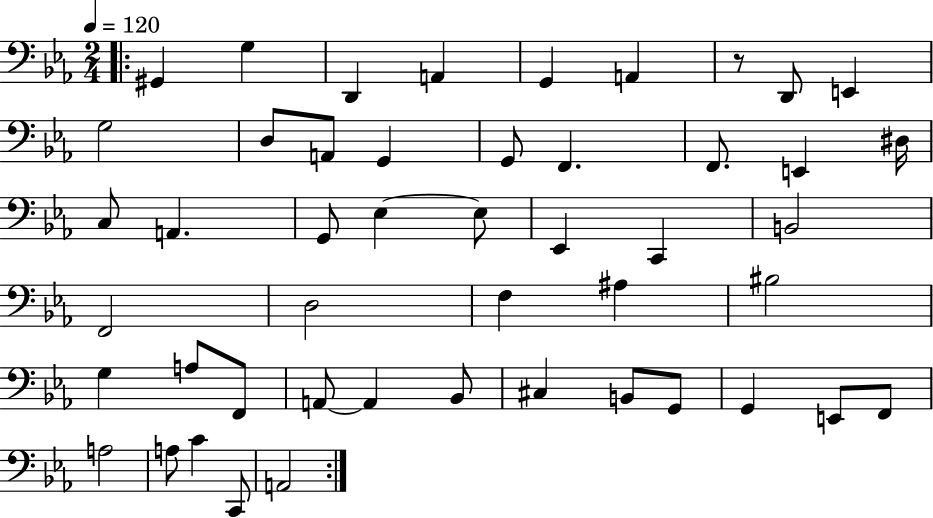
{
  \clef bass
  \numericTimeSignature
  \time 2/4
  \key ees \major
  \tempo 4 = 120
  \repeat volta 2 { \bar ".|:" gis,4 g4 | d,4 a,4 | g,4 a,4 | r8 d,8 e,4 | \break g2 | d8 a,8 g,4 | g,8 f,4. | f,8. e,4 dis16 | \break c8 a,4. | g,8 ees4~ ees8 | ees,4 c,4 | b,2 | \break f,2 | d2 | f4 ais4 | bis2 | \break g4 a8 f,8 | a,8~ a,4 bes,8 | cis4 b,8 g,8 | g,4 e,8 f,8 | \break a2 | a8 c'4 c,8 | a,2 | }
}